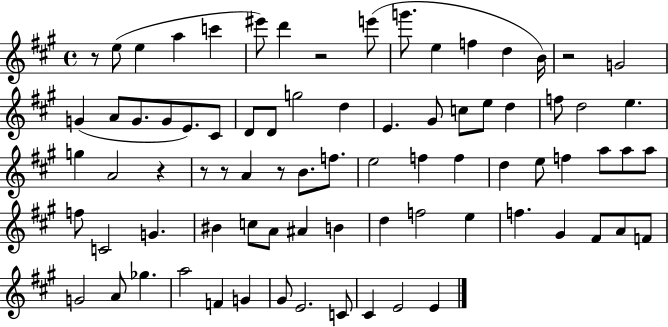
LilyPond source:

{
  \clef treble
  \time 4/4
  \defaultTimeSignature
  \key a \major
  r8 e''8( e''4 a''4 c'''4 | eis'''8) d'''4 r2 e'''8( | g'''8. e''4 f''4 d''4 b'16) | r2 g'2 | \break g'4( a'8 g'8. g'8 e'8.) cis'8 | d'8 d'8 g''2 d''4 | e'4. gis'8 c''8 e''8 d''4 | f''8 d''2 e''4. | \break g''4 a'2 r4 | r8 r8 a'4 r8 b'8. f''8. | e''2 f''4 f''4 | d''4 e''8 f''4 a''8 a''8 a''8 | \break f''8 c'2 g'4. | bis'4 c''8 a'8 ais'4 b'4 | d''4 f''2 e''4 | f''4. gis'4 fis'8 a'8 f'8 | \break g'2 a'8 ges''4. | a''2 f'4 g'4 | gis'8 e'2. c'8 | cis'4 e'2 e'4 | \break \bar "|."
}